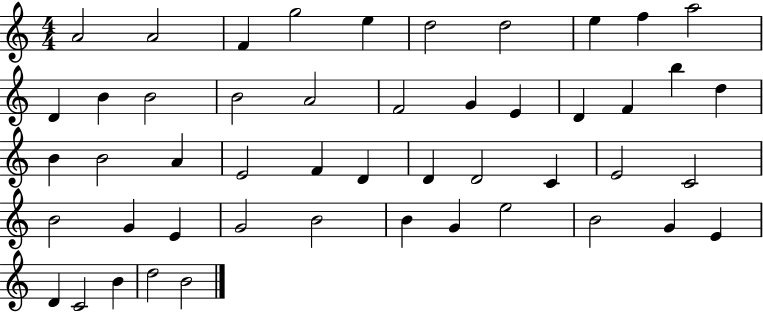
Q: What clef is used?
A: treble